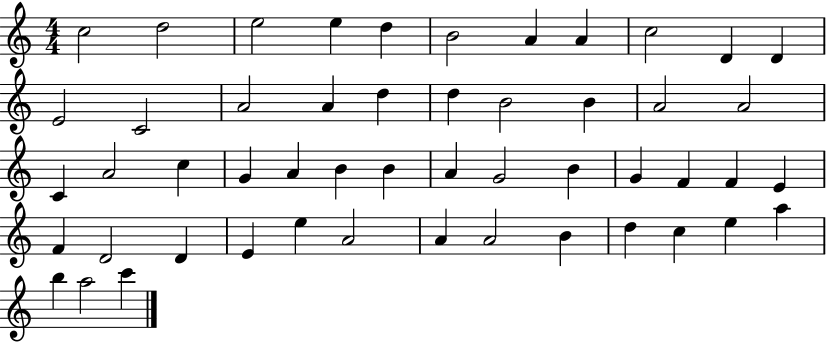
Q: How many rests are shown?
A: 0